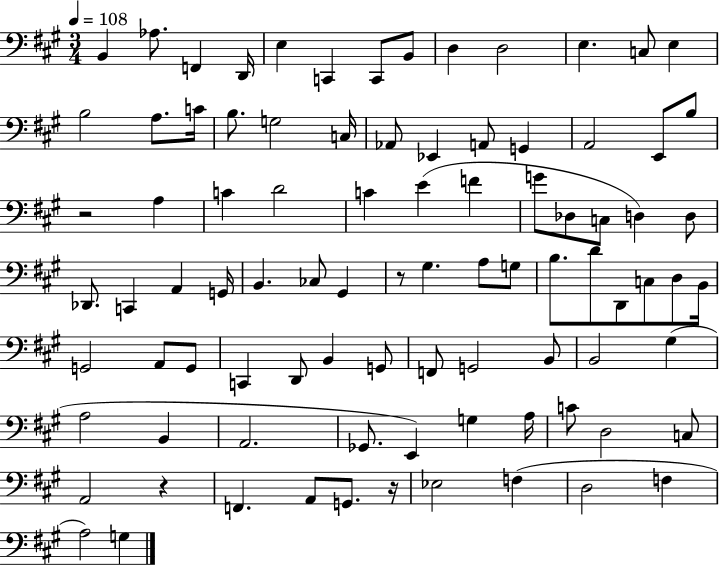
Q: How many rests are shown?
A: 4